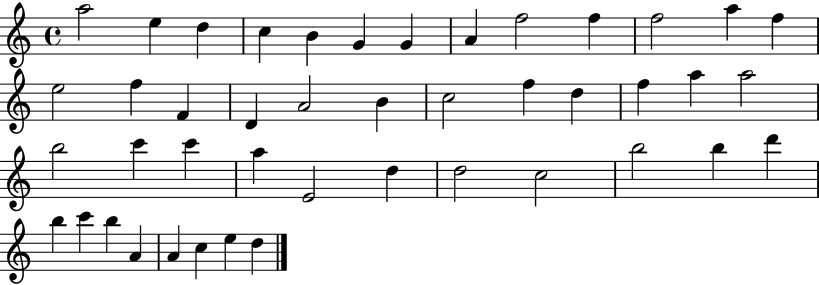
A5/h E5/q D5/q C5/q B4/q G4/q G4/q A4/q F5/h F5/q F5/h A5/q F5/q E5/h F5/q F4/q D4/q A4/h B4/q C5/h F5/q D5/q F5/q A5/q A5/h B5/h C6/q C6/q A5/q E4/h D5/q D5/h C5/h B5/h B5/q D6/q B5/q C6/q B5/q A4/q A4/q C5/q E5/q D5/q